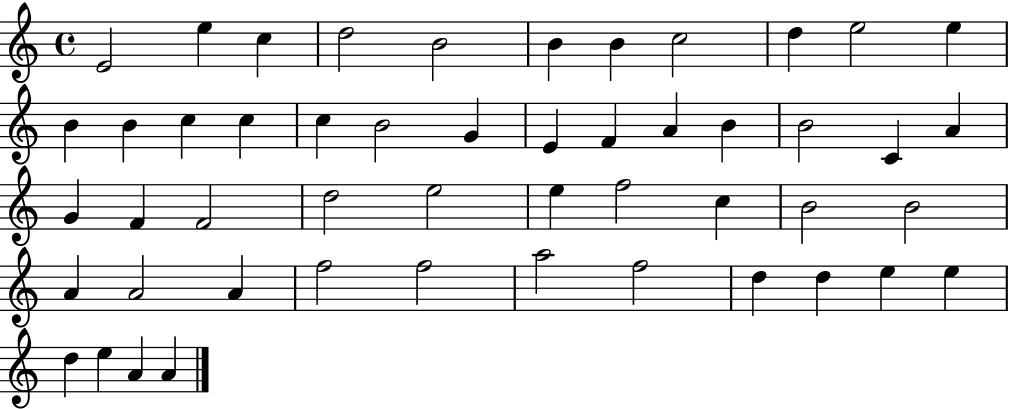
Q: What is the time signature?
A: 4/4